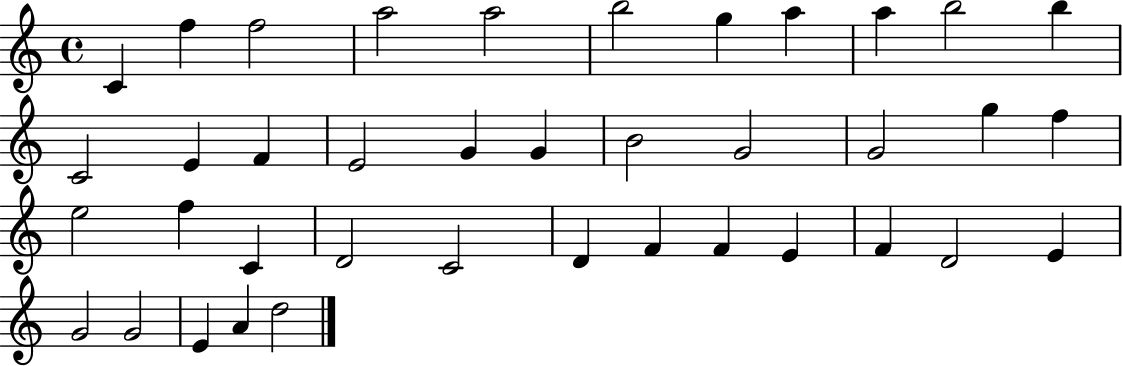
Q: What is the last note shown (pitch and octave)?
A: D5